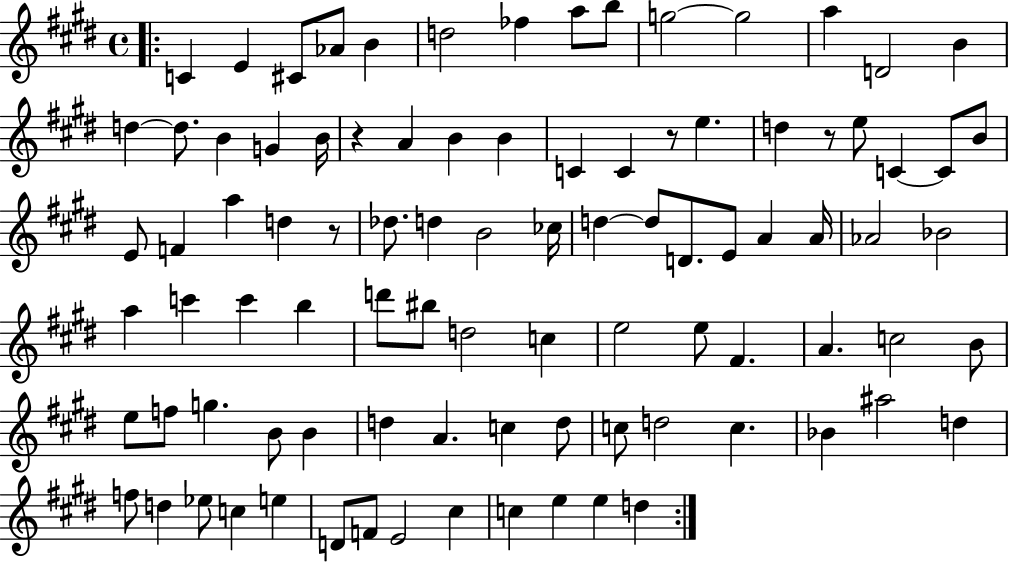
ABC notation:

X:1
T:
M:C
L:1/8
K:E
|: =C2 E2 ^C _A B2 | =d4 _f2 a b | =g4- =g4 | a2 =D4 B2 |
=d2- =d3/2 B2 =G2 B/2 | z2 A2 B2 B2 | =C2 =C2 z e3 | =d2 z e =C2- =C B |
E =F2 a2 =d2 z | _d3/2 =d2 B4 _c/2 | =d2- =d =D3/2 E A2 A/2 | _A4 _B4 |
a2 =c'2 =c'2 b2 | =d' ^b =d4 =c2 | e4 e F3 | A3 =c4 B |
e =f =g3 B B2 | =d2 A3 =c2 =d | =c =d4 =c3 | _B2 ^a4 =d2 |
=f =d2 _e =c2 =e2 | =D =F E4 c2 | =c2 e2 e2 =d2 :|